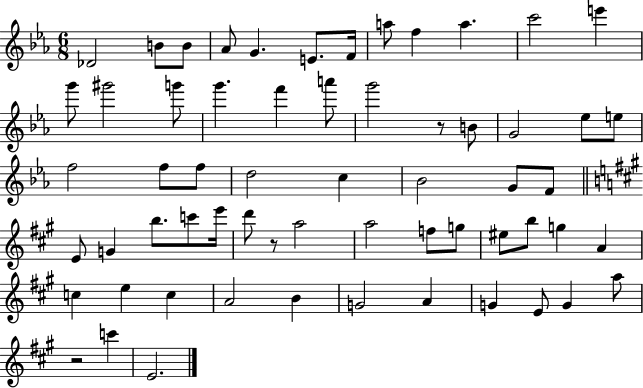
X:1
T:
M:6/8
L:1/8
K:Eb
_D4 =B =B | A G3 =E3/2 F/2 | =a f2 =a3 | c'4 =e'2 |
g' ^g'4 =g' | g'3 f'2 =a' | g'4 z =B | G4 e =e |
f4 f f | d4 c2 | B4 G F ||
K:A
E =G2 b3/2 =c' e'/2 | d' z a4 | a4 =f =g | ^e b =g2 A2 |
=c2 e2 =c2 | A4 B2 | =G4 A2 | =G2 E =G2 a |
z4 =c'2 | E6 |]